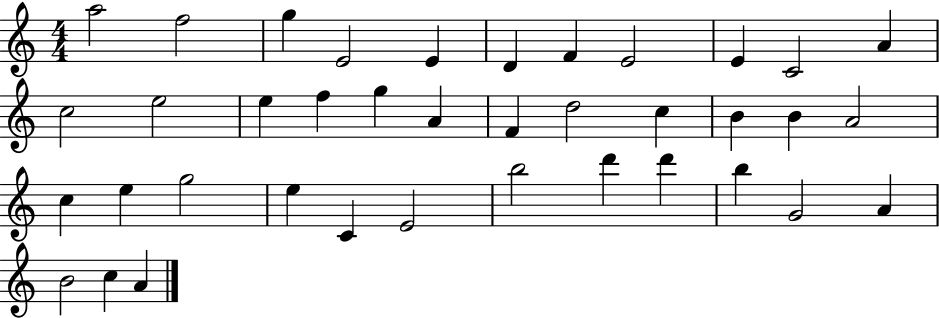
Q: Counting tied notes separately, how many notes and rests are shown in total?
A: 38